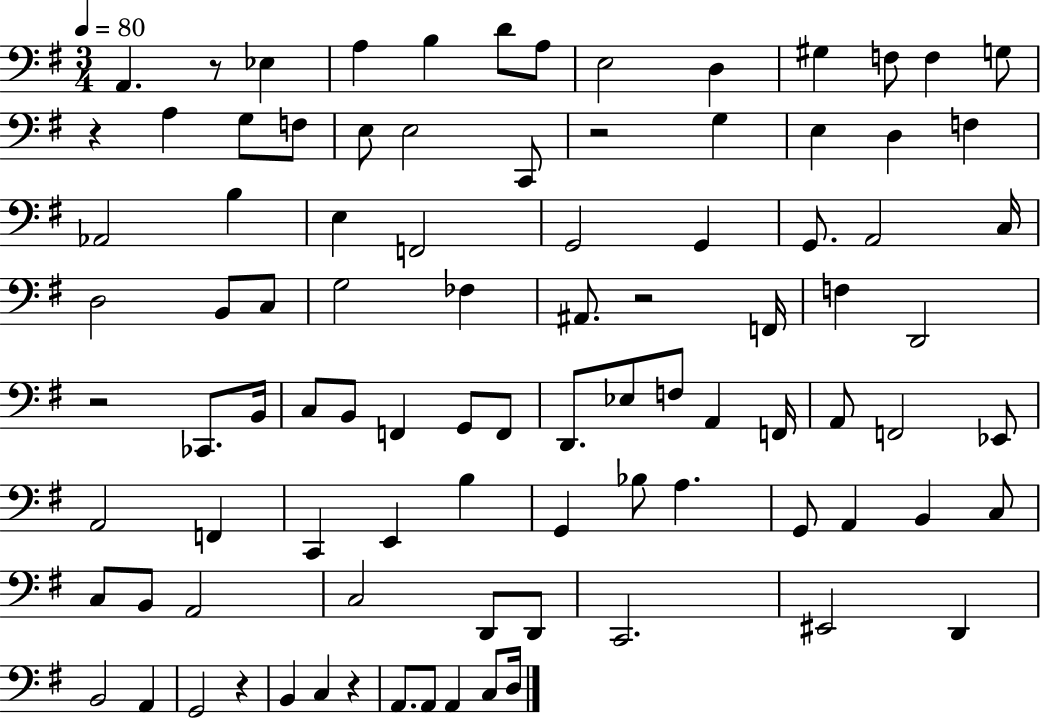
X:1
T:
M:3/4
L:1/8
Q:1/4=80
K:G clef=bass
A,,3 z _E,2 | A,2 B,2 D A, | E,4 D,2 | ^G,2 =F, =F,2 =G, |
z2 A,2 G, =F, | E, E,4 C,, | z4 G,2 | E,2 D,2 =F,2 |
_A,,4 B,2 | E,2 =F,,4 | G,,4 G,,2 | G,,3/2 A,,4 C,/2 |
D,4 B,, C, | G,4 _F,2 | ^A,,3/2 z4 =F,,/2 | =F,2 D,,4 |
z4 _C,,3/2 B,,/2 | C, B,, =F,,2 G,, =F,, | D,,3/2 _E, =F, A,,2 =F,,/2 | A,, =F,,4 _E,, |
A,,4 =F,,2 | C,,2 E,,2 B,2 | G,,2 _B, A,3 | G,, A,,2 B,,2 C, |
C, B,, A,,4 | C,4 D,, D,, | C,,6 | ^E,,4 D,,2 |
B,,4 A,,2 | G,,4 z2 | B,,2 C,2 z2 | A,,3/2 A,, A,,2 C, D,/2 |]